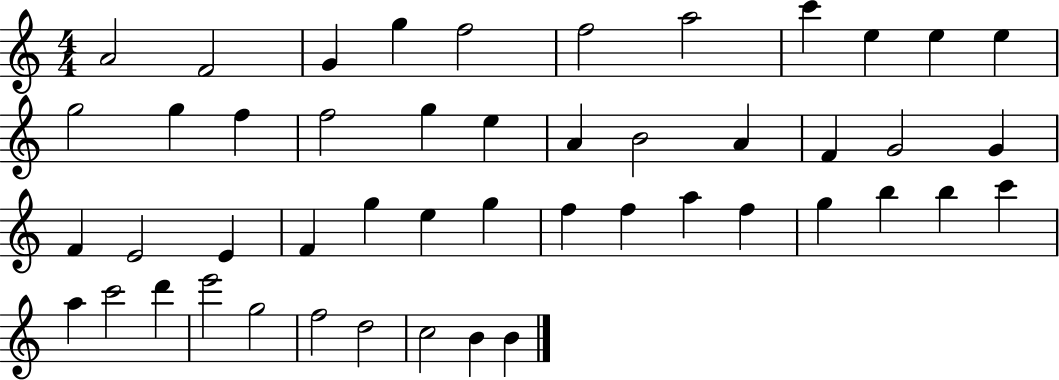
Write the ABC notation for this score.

X:1
T:
M:4/4
L:1/8
K:C
A4 F4 | G2 g2 f4 | f4 a4 | c'2 e2 e2 e2 |
g4 g2 f2 | f4 g2 e2 | A2 B4 A2 | F2 G4 G2 |
F2 E4 E2 | F2 g2 e2 g2 | f2 f2 a2 f2 | g2 b2 b2 c'2 |
a2 c'4 d'2 | e'4 g4 | f4 d4 | c4 B2 B2 |]